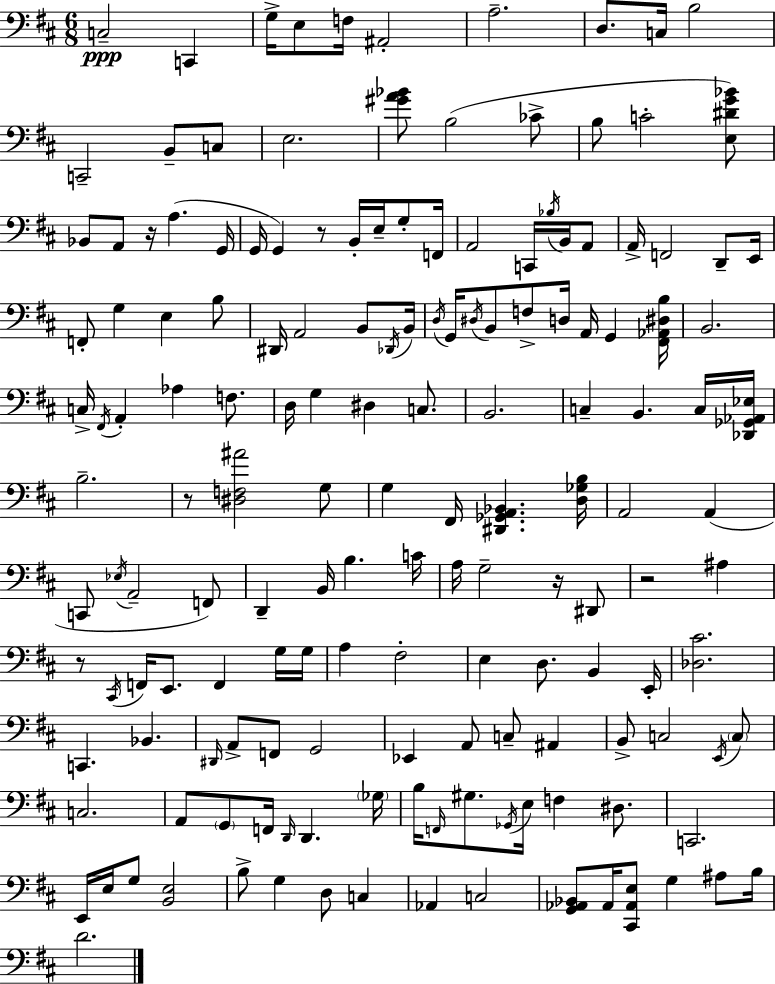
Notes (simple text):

C3/h C2/q G3/s E3/e F3/s A#2/h A3/h. D3/e. C3/s B3/h C2/h B2/e C3/e E3/h. [G#4,A4,Bb4]/e B3/h Cb4/e B3/e C4/h [E3,D#4,G4,Bb4]/e Bb2/e A2/e R/s A3/q. G2/s G2/s G2/q R/e B2/s E3/s G3/e F2/s A2/h C2/s {Bb3/s} B2/s A2/e A2/s F2/h D2/e E2/s F2/e G3/q E3/q B3/e D#2/s A2/h B2/e {Db2/s} B2/s {D3/s} G2/s {D#3/s} B2/e F3/e D3/s A2/s G2/q [F#2,Ab2,D#3,B3]/s B2/h. C3/s {F#2/s} A2/q Ab3/q F3/e. D3/s G3/q D#3/q C3/e. B2/h. C3/q B2/q. C3/s [Db2,Gb2,Ab2,Eb3]/s B3/h. R/e [D#3,F3,A#4]/h G3/e G3/q F#2/s [D#2,Gb2,A2,Bb2]/q. [D3,Gb3,B3]/s A2/h A2/q C2/e {Eb3/s} A2/h F2/e D2/q B2/s B3/q. C4/s A3/s G3/h R/s D#2/e R/h A#3/q R/e {C#2/s} F2/s E2/e. F2/q G3/s G3/s A3/q F#3/h E3/q D3/e. B2/q E2/s [Db3,C#4]/h. C2/q. Bb2/q. {D#2/s} A2/e F2/e G2/h Eb2/q A2/e C3/e A#2/q B2/e C3/h {E2/s} C3/e C3/h. A2/e G2/e F2/s {D2/s} D2/q. Gb3/s B3/s {F2/s} G#3/e. {Gb2/s} E3/s F3/q D#3/e. C2/h. E2/s E3/s G3/e [B2,E3]/h B3/e G3/q D3/e C3/q Ab2/q C3/h [G2,Ab2,Bb2]/e Ab2/s [C#2,Ab2,E3]/e G3/q A#3/e B3/s D4/h.